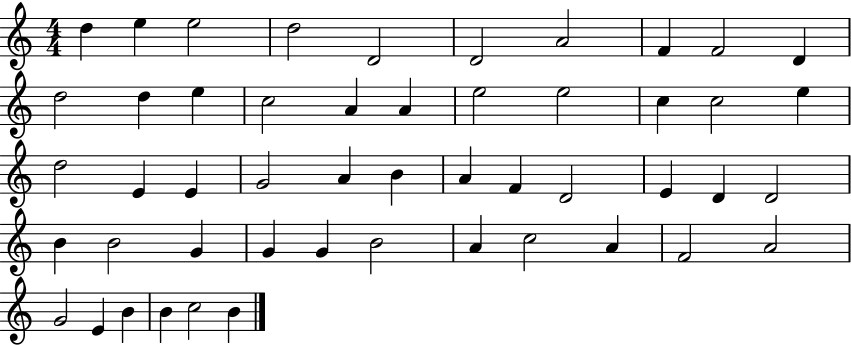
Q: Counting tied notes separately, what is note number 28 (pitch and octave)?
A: A4